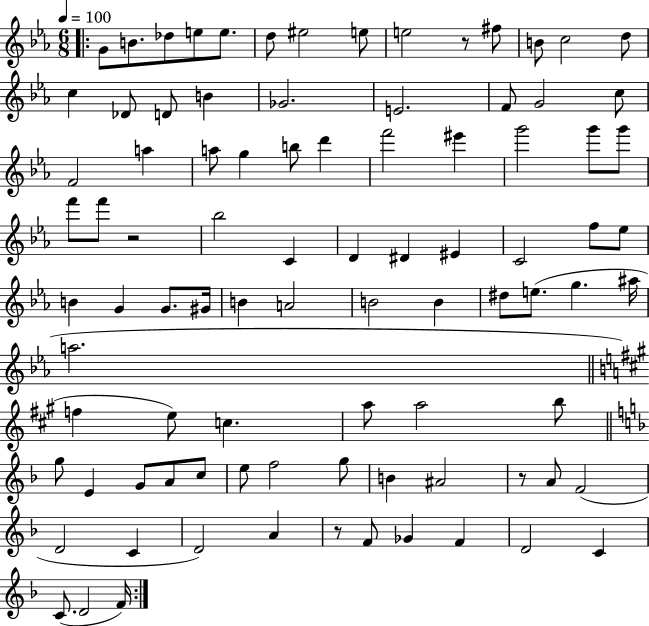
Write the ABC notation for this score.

X:1
T:
M:6/8
L:1/8
Q:1/4=100
K:Eb
|: G =B3/2 _d =e =e3/2 | d ^e4 =e | =e4 z ^f | =B c4 d |
c2 _D =D =B2 | _G6 | =E6 | F G4 c |
F4 =a2 | =a g2 =b d'2 | f'4 ^e'2 | g'4 g' g' |
f' f' z4 | b4 C2 | D2 ^D2 ^E2 | C4 f e |
=B2 G2 G3/2 ^G/2 | =B2 =A4 | =B4 =B2 | ^d (=e3/2 g3 ^a/2 |
=a6 ||
K:A
=f2 e) =c3 | a a4 b ||
K:Dm
g E2 G A c | e f4 g | =B2 ^A4 | z A (F4 |
D4 C2 | D4) A2 | z F _G2 F2 | D4 C2 |
(C3/2 D4 F/2) :|